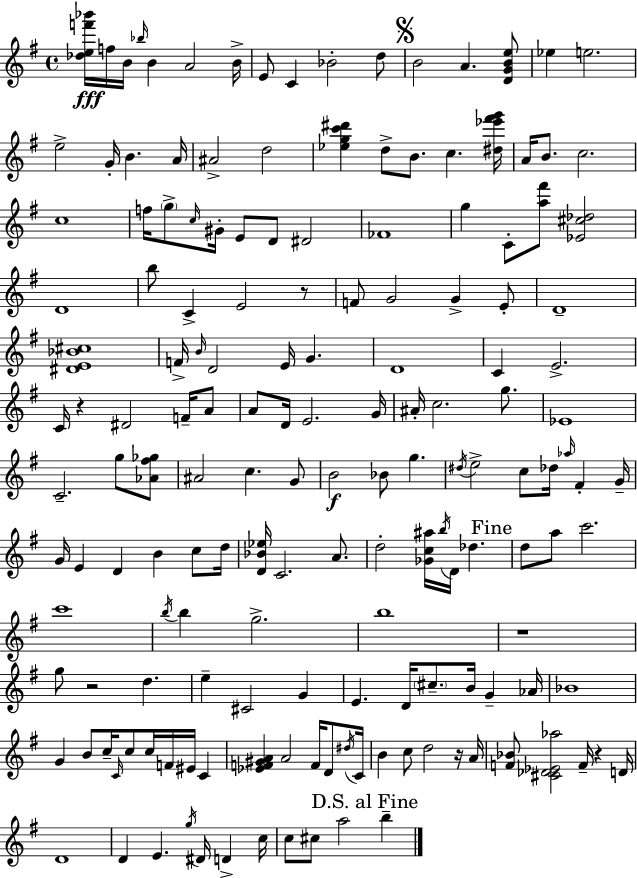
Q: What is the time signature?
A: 4/4